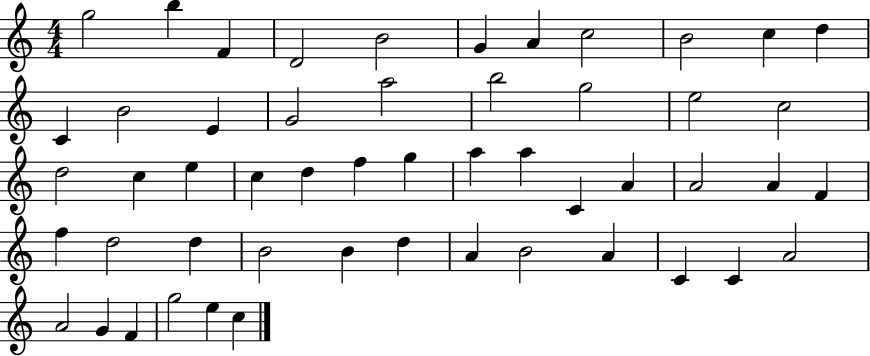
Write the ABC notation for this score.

X:1
T:
M:4/4
L:1/8
K:C
g4 b2 F2 | D4 B4 | G2 A2 c4 | B4 c2 d2 |
C2 B4 E2 | G4 a4 | b4 g4 | e4 c4 |
d4 c2 e2 | c2 d2 f2 g2 | a2 a2 C2 A2 | A4 A2 F2 |
f2 d4 d2 | B4 B2 d2 | A2 B4 A2 | C2 C2 A4 |
A4 G2 F2 | g4 e2 c2 |]